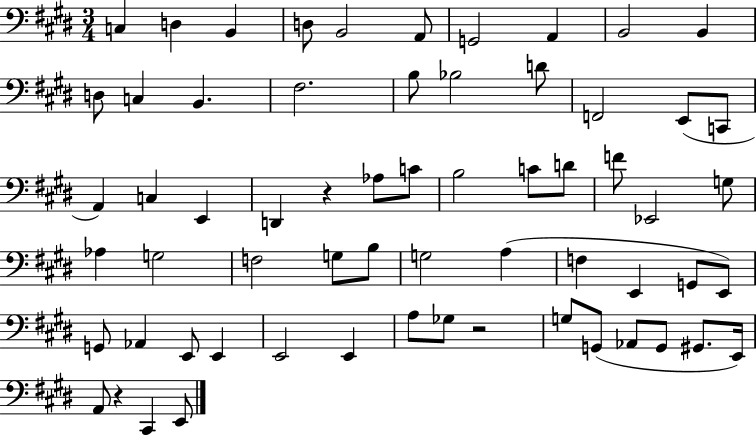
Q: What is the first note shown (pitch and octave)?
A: C3